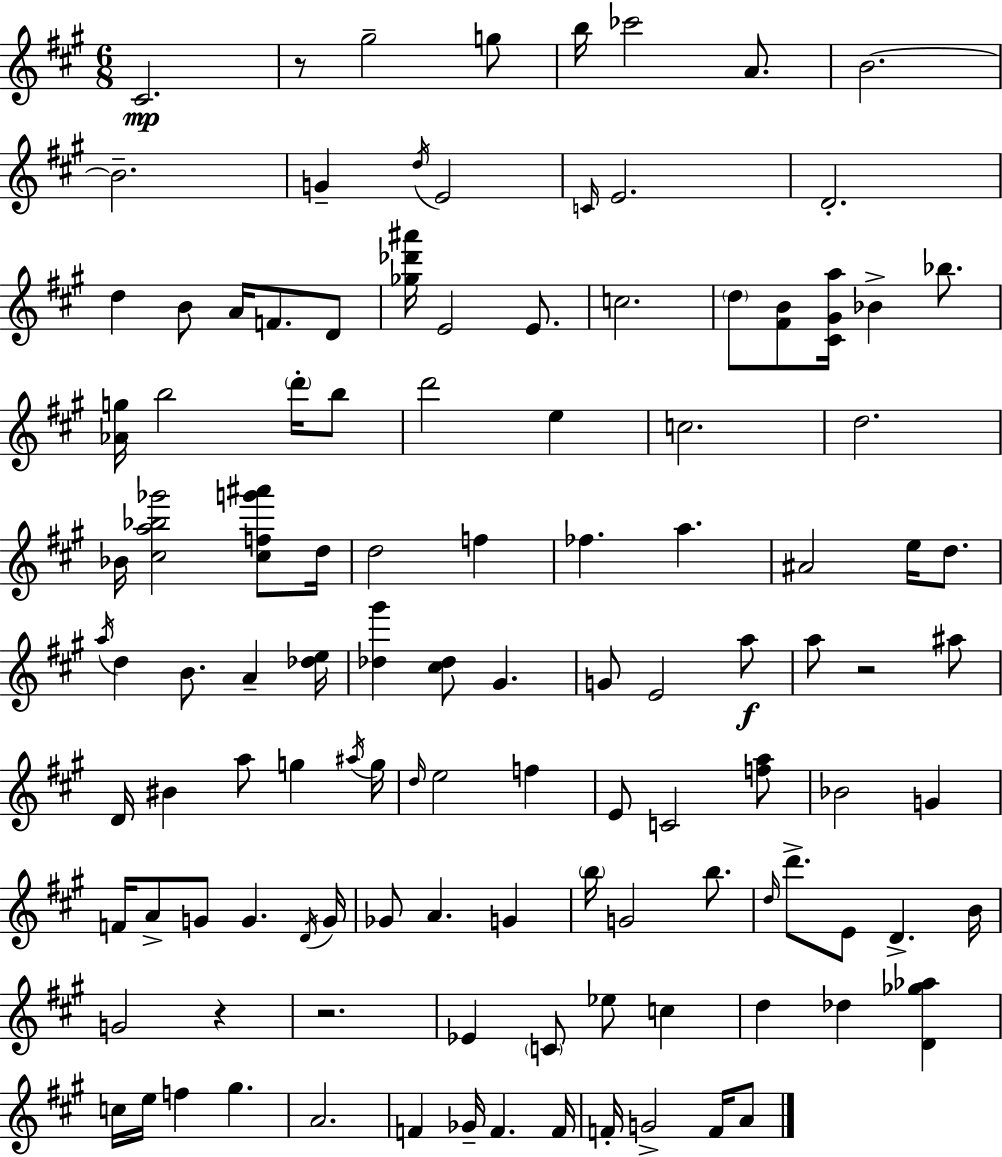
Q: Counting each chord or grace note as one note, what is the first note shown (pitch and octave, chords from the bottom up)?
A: C#4